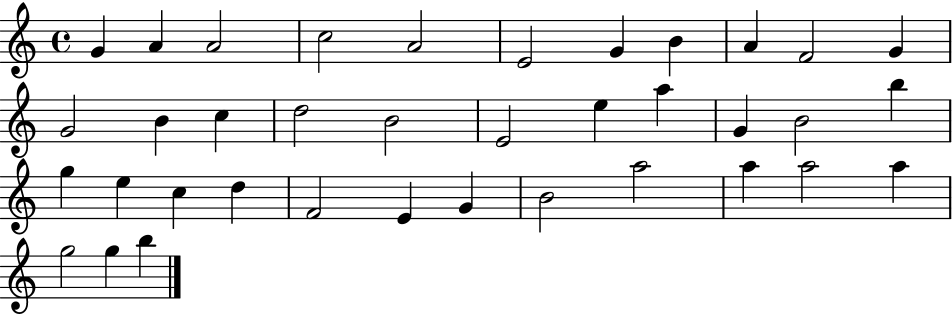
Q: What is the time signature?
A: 4/4